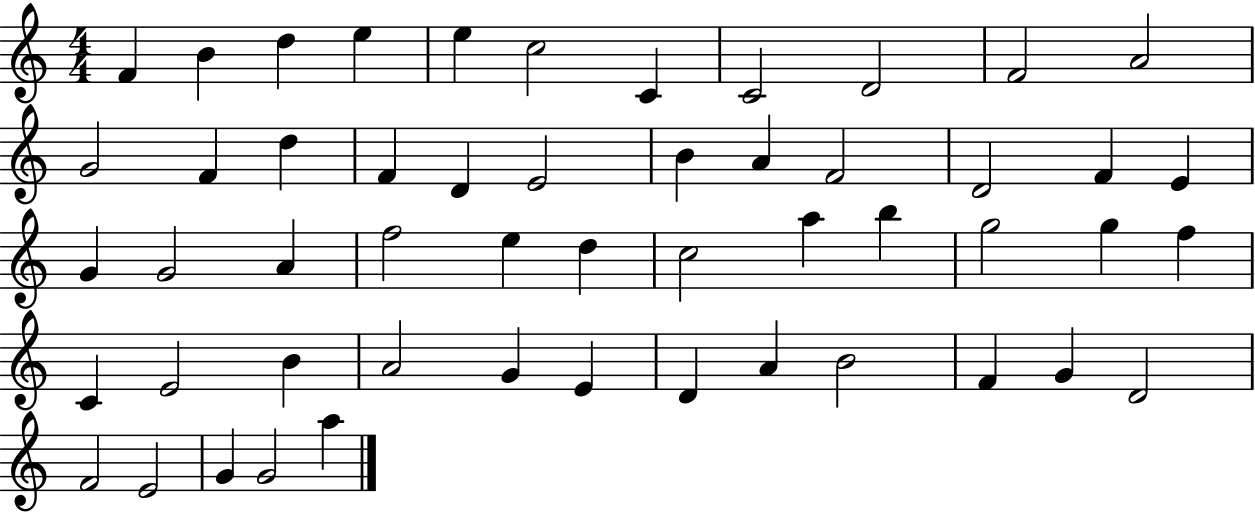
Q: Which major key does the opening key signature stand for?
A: C major